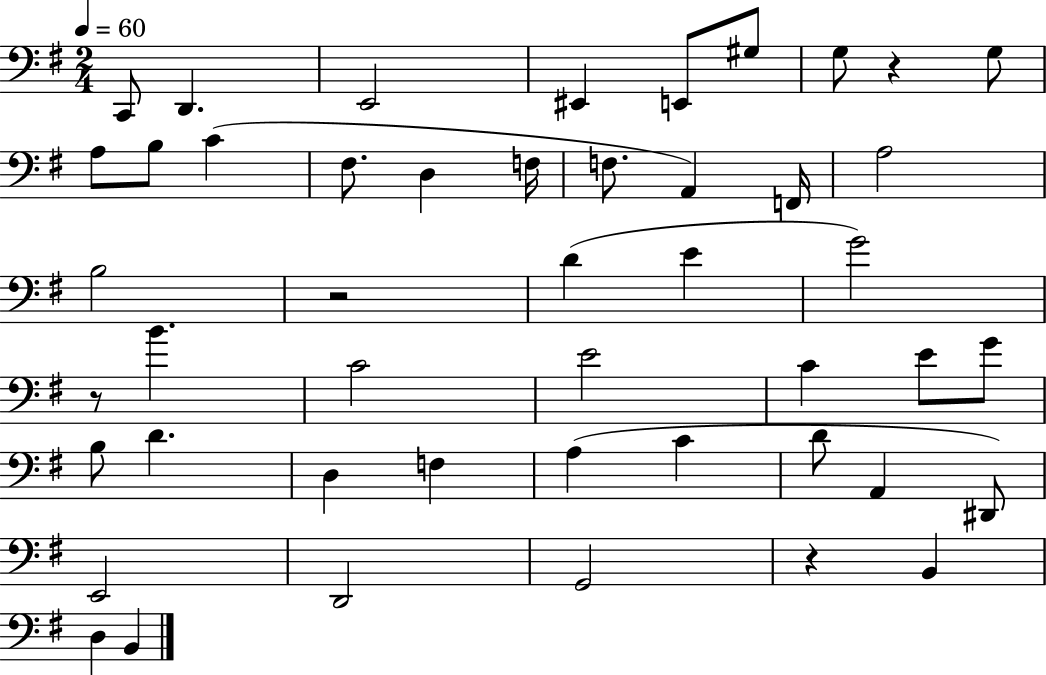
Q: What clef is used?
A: bass